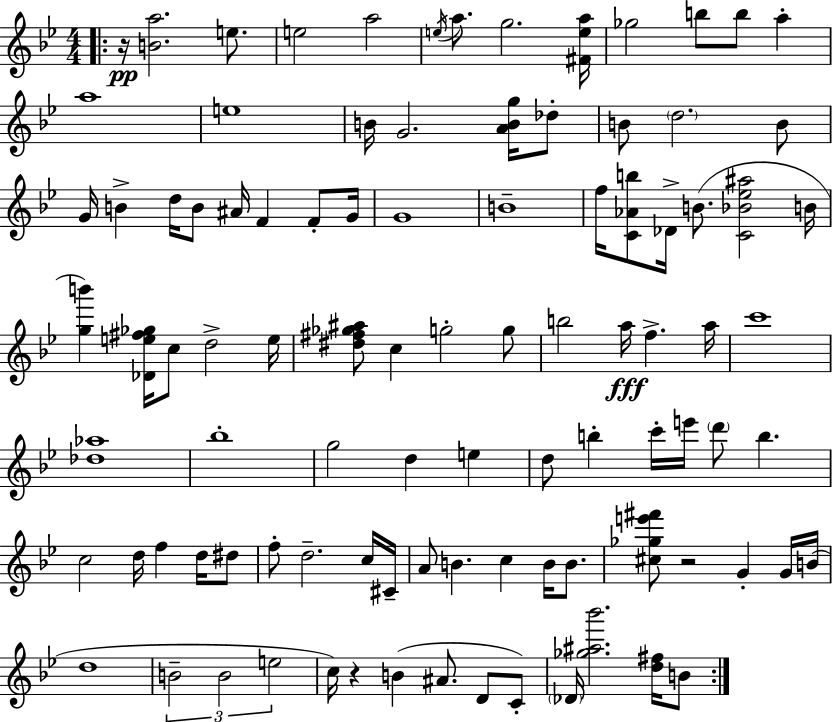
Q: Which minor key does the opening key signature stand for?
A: G minor